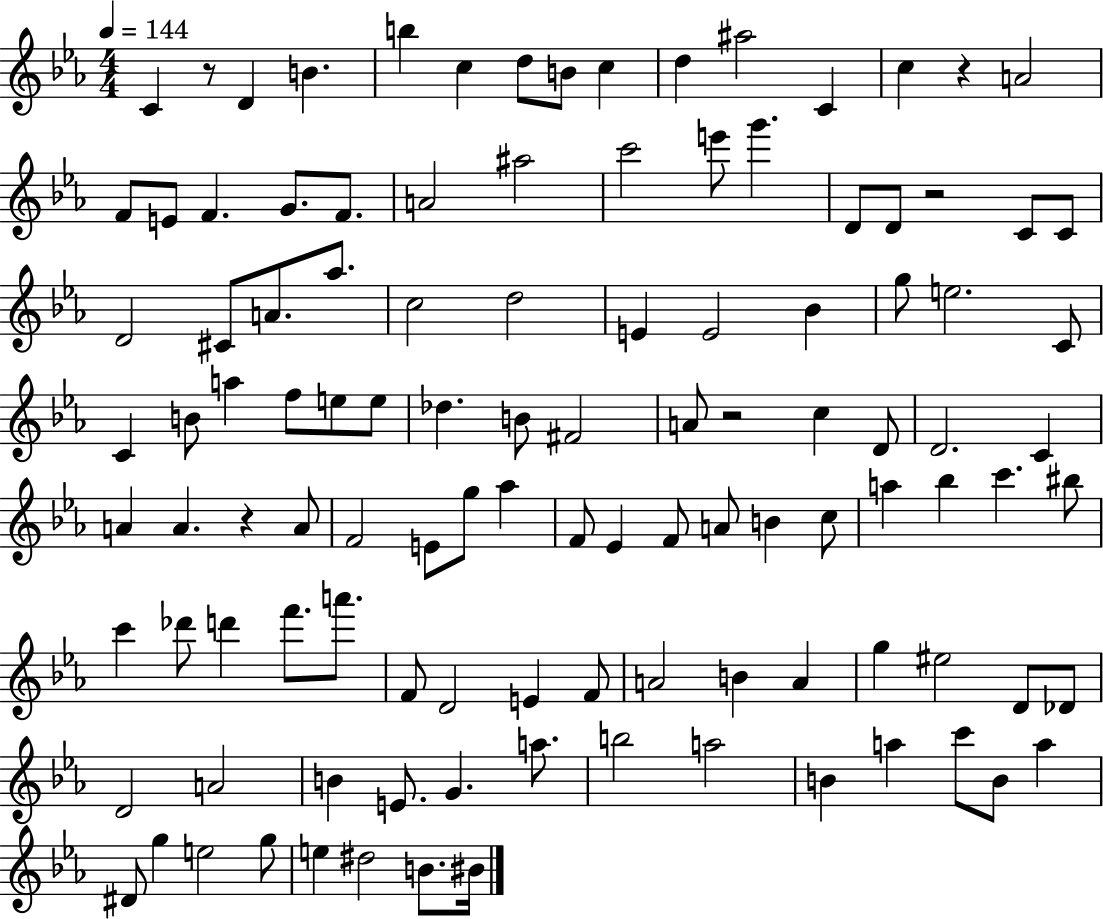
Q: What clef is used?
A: treble